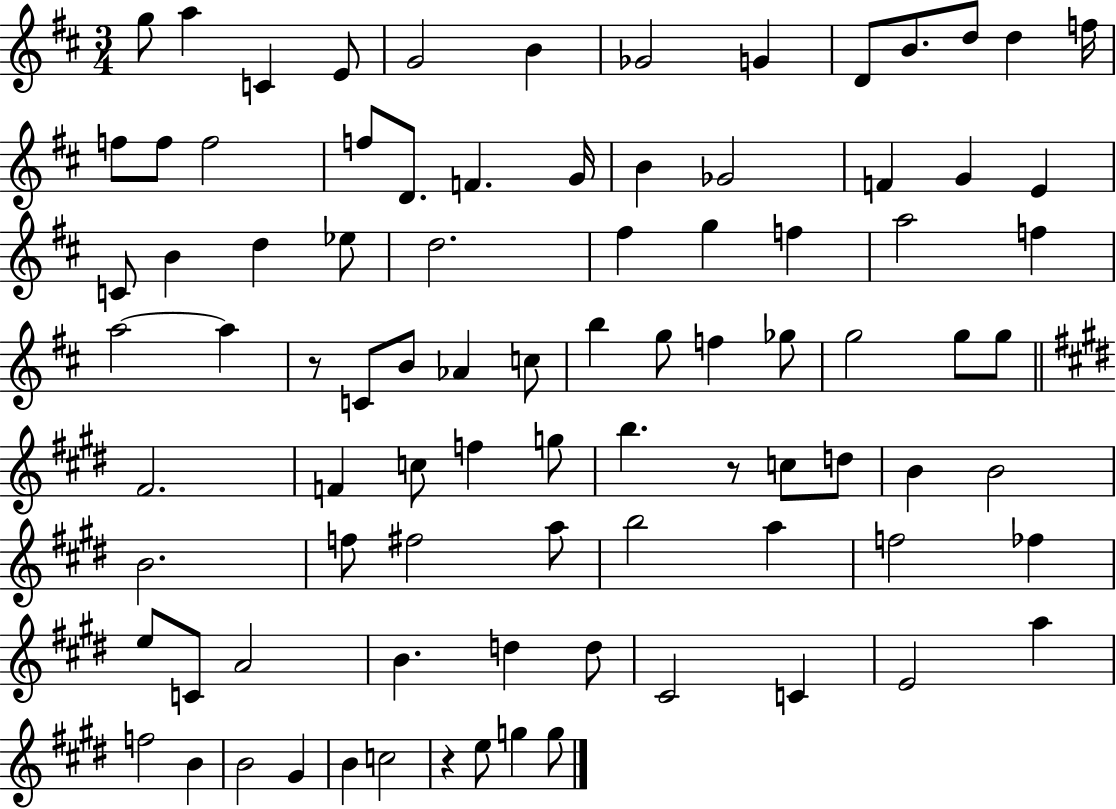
X:1
T:
M:3/4
L:1/8
K:D
g a2 =C2 E | G4 B2 | _G4 =G2 | D B3/2 d d2 =f/2 |
=f =f =f4 | =f D3/2 =F3 G/2 | B2 _G4 | =F2 G2 E2 |
=C B2 d2 _e | d6 | f2 g2 =f2 | a4 =f2 |
a4- a2 | z =C B _A2 =c | b2 g =f2 _g | g4 g g ||
K:E
F6 | =F2 =c =f2 =g | b3 z =c =d | B2 B4 |
B6 | =f ^f4 a | b4 a2 | =f4 _f2 |
e =C A4 | B3 =d2 =d | C4 =C2 | E4 a2 |
=f4 B2 | B4 G2 | B2 =c4 | z2 e =g2 =g |]